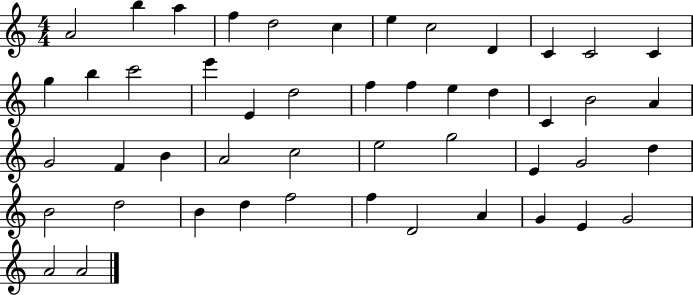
{
  \clef treble
  \numericTimeSignature
  \time 4/4
  \key c \major
  a'2 b''4 a''4 | f''4 d''2 c''4 | e''4 c''2 d'4 | c'4 c'2 c'4 | \break g''4 b''4 c'''2 | e'''4 e'4 d''2 | f''4 f''4 e''4 d''4 | c'4 b'2 a'4 | \break g'2 f'4 b'4 | a'2 c''2 | e''2 g''2 | e'4 g'2 d''4 | \break b'2 d''2 | b'4 d''4 f''2 | f''4 d'2 a'4 | g'4 e'4 g'2 | \break a'2 a'2 | \bar "|."
}